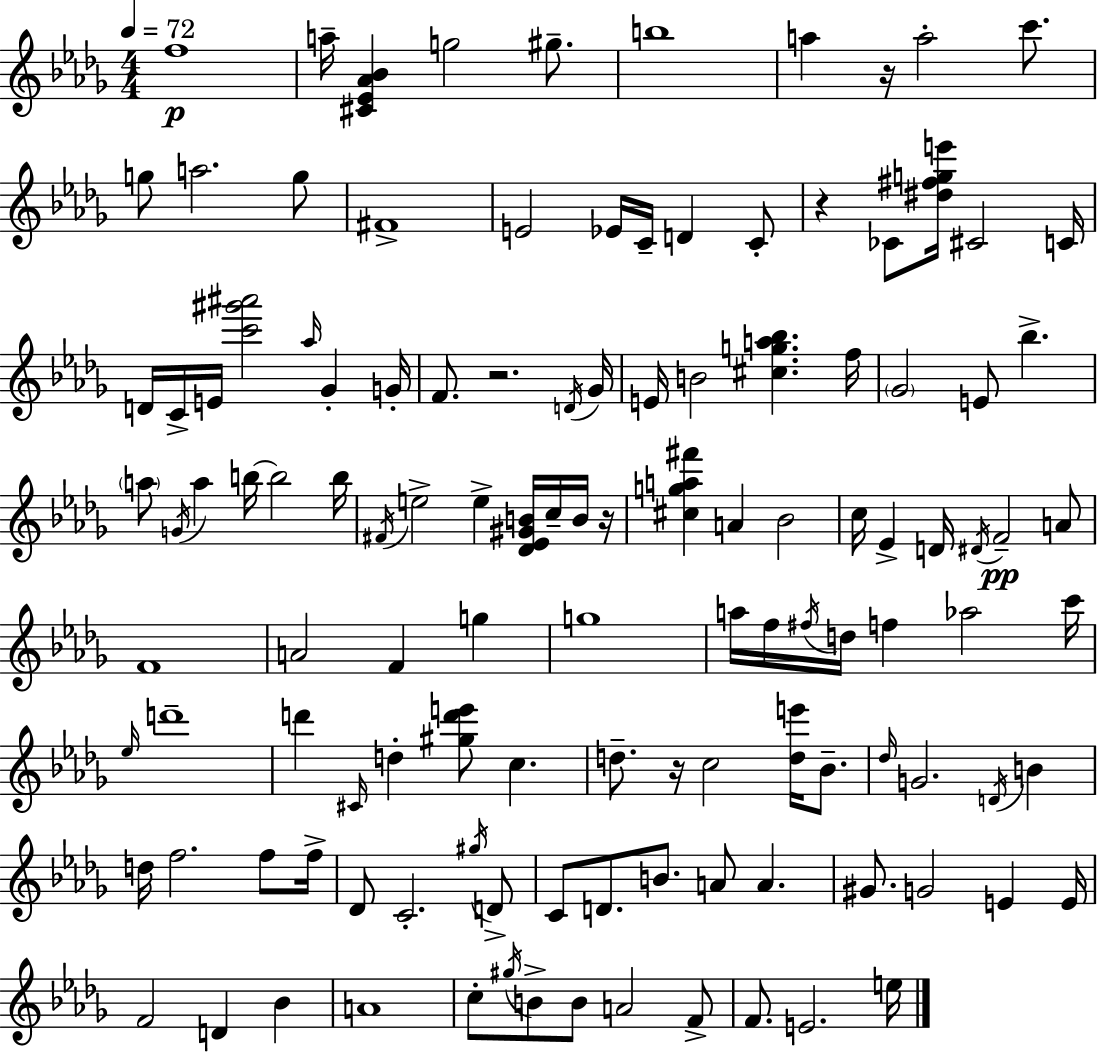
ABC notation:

X:1
T:
M:4/4
L:1/8
Q:1/4=72
K:Bbm
!p!f8 | !tenuto!=a/2 [^CE_AB]2 =g4 !tenuto!^g3/2 | =b8 | =a2 z/2 .=a4 c'3/2 |
=g =a6 =g | !accent!^F8 | =E4 _E/2 !tenuto!C/2 =D2 .C | z2 _C [^d^f=g=e']/2 ^C4 =C/2 |
=D/2 !accent!C/2 =E/2 [c'^g'^a']4 {_a/2} ._G2 .=G/2 | F3/2 z6 {/=D/2} G/2 | =E/2 =B4 [^c=g=a_b]3 f/2 | G4 =E !accent!b3 |
=a {/=G/2} =a2 =b/2- =b4 =b/2 | {/^F/2} !accent!=e4 !accent!=e2 [D_E^G=B]/2 !tenuto!c/2 =B/2 z/2 | [^c=g=a^f']2 =A2 B4 | c/2 !accent!E2 =D/2 {/^D/2} !pp!!tenuto!F4 =A |
F8 | =A4 F2 =g2 | =g8 | =a/2 f/2 {/^f/2} =d/2 =f2 _a4 c'/2 |
{e/2} !tenuto!=d'8 | =d'2 {^C/2} .=d2 [^g=d'=e'] =c3 | !tenuto!=d3/2 z/2 c4 [=d=e']/2 !tenuto!B3/2 | {d/2} =G6 {/=D/2} =B2 |
=d/2 f6 f !accent!f/2 | D .C6 {/^g/2} !accent!=D | C =D3/2 =B3/2 =A =A3 | ^G3/2 =G4 =E2 =E/2 |
F4 =D2 B2 | =A8 | .c {/^g/2} !accent!=B =B =A4 !accent!F | F3/2 =E6 =e/2 |]